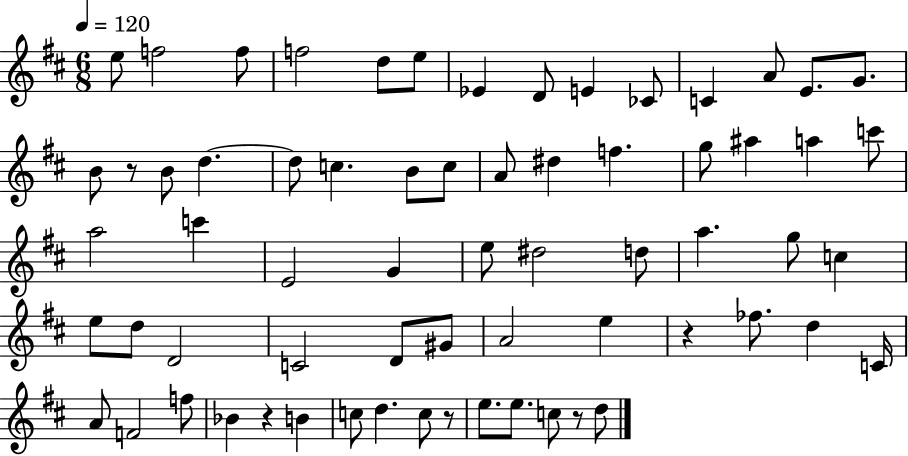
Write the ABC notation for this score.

X:1
T:
M:6/8
L:1/8
Q:1/4=120
K:D
e =f4 =f | =f4 d e | _E2 D =E2 _C | =C2 A E3/2 G3/2 |
B z B d3- | d =c3 B =c | A ^d2 =f3 | g ^a2 =a2 =c' |
a4 =c'2 | E4 G2 | e ^d4 =d | a3 g =c2 |
e d D4 | =C4 D ^G | A4 e2 | z2 _f3/2 d2 =C/2 |
A =F4 =f | _B2 z2 =B2 | =c d3 =c z | e3/2 e3/2 =c z d |]